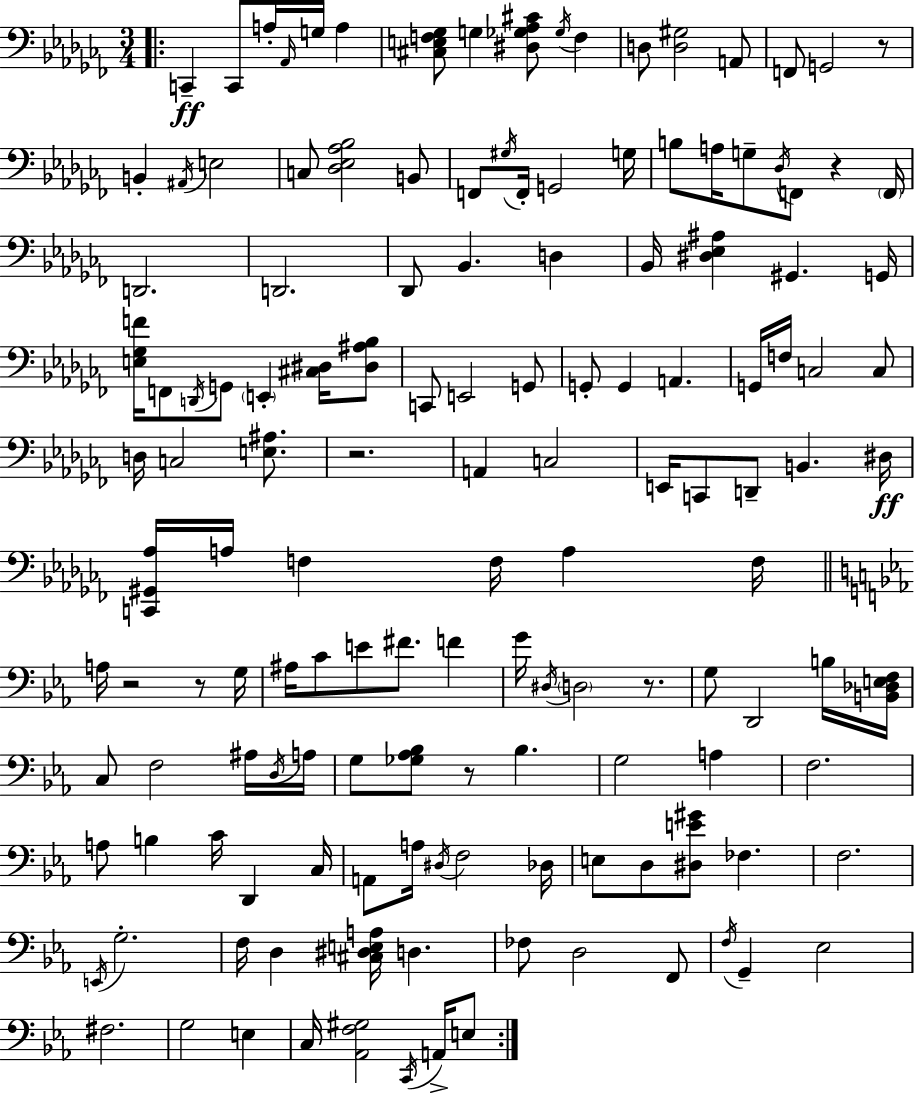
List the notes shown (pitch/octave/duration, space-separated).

C2/q C2/e A3/s {Ab2/s} G3/s A3/q [C#3,E3,F3,Gb3]/e G3/q [D#3,Gb3,Ab3,C#4]/e {Gb3/s} F3/q D3/e [D3,G#3]/h A2/e F2/e G2/h R/e B2/q {A#2/s} E3/h C3/e [Db3,Eb3,Ab3,Bb3]/h B2/e F2/e {G#3/s} F2/s G2/h G3/s B3/e A3/s G3/e {Db3/s} F2/e R/q F2/s D2/h. D2/h. Db2/e Bb2/q. D3/q Bb2/s [D#3,Eb3,A#3]/q G#2/q. G2/s [E3,Gb3,F4]/s F2/e {D2/s} G2/e E2/q [C#3,D#3]/s [D#3,A#3,Bb3]/e C2/e E2/h G2/e G2/e G2/q A2/q. G2/s F3/s C3/h C3/e D3/s C3/h [E3,A#3]/e. R/h. A2/q C3/h E2/s C2/e D2/e B2/q. D#3/s [C2,G#2,Ab3]/s A3/s F3/q F3/s A3/q F3/s A3/s R/h R/e G3/s A#3/s C4/e E4/e F#4/e. F4/q G4/s {D#3/s} D3/h R/e. G3/e D2/h B3/s [B2,Db3,E3,F3]/s C3/e F3/h A#3/s {D3/s} A3/s G3/e [Gb3,Ab3,Bb3]/e R/e Bb3/q. G3/h A3/q F3/h. A3/e B3/q C4/s D2/q C3/s A2/e A3/s {D#3/s} F3/h Db3/s E3/e D3/e [D#3,E4,G#4]/e Fb3/q. F3/h. {E2/s} G3/h. F3/s D3/q [C#3,D#3,E3,A3]/s D3/q. Fb3/e D3/h F2/e {F3/s} G2/q Eb3/h F#3/h. G3/h E3/q C3/s [Ab2,F3,G#3]/h {C2/s} A2/s E3/e